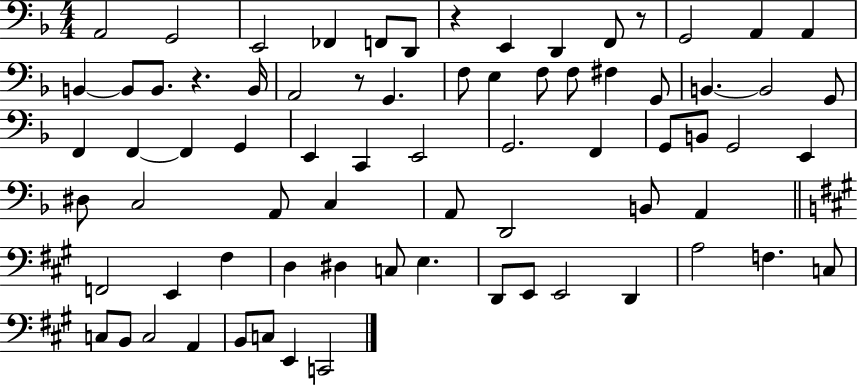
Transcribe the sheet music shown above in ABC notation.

X:1
T:
M:4/4
L:1/8
K:F clef=bass
A,,4 G,,4 | E,,4 _F,,2 =F,, D,, | z2 E,,2 D,,2 F,, z | G,,4 A,,2 A,,2 |
=B,,2- =B,, =B,,3/2 z3 =B,,/2 | A,,4 z G,,3 | F, E,2 F, F, ^F,2 G,, | =B,,3- =B,,4 G,, |
F,,2 F,,2- F,,2 G,,2 | E,,2 C,,2 E,,4 | G,,6 F,,2 | G,, =B,, G,,4 E,,2 |
^D, C,4 A,, C,2 | A,, D,,4 =B,, A,,2 ||
K:A clef=bass
=F,,4 E,,2 ^F,2 | D,2 ^D,2 =C, E,3 | D,, E,, E,,4 D,,2 | A,4 =F,3 =C, |
=C, B,, =C,4 A,,2 | B,, =C, E,,2 =C,,4 |]